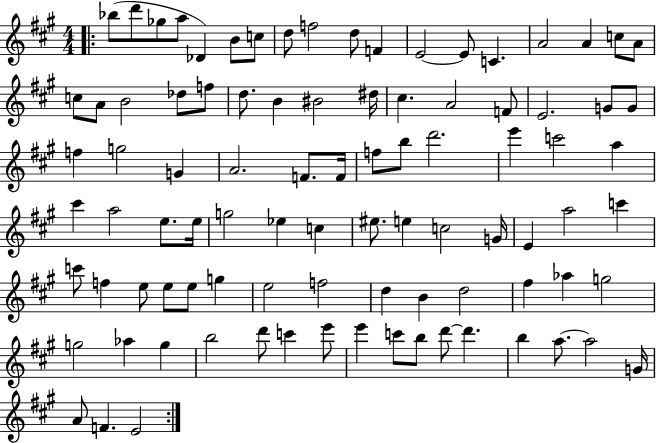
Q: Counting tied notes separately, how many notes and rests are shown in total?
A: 92